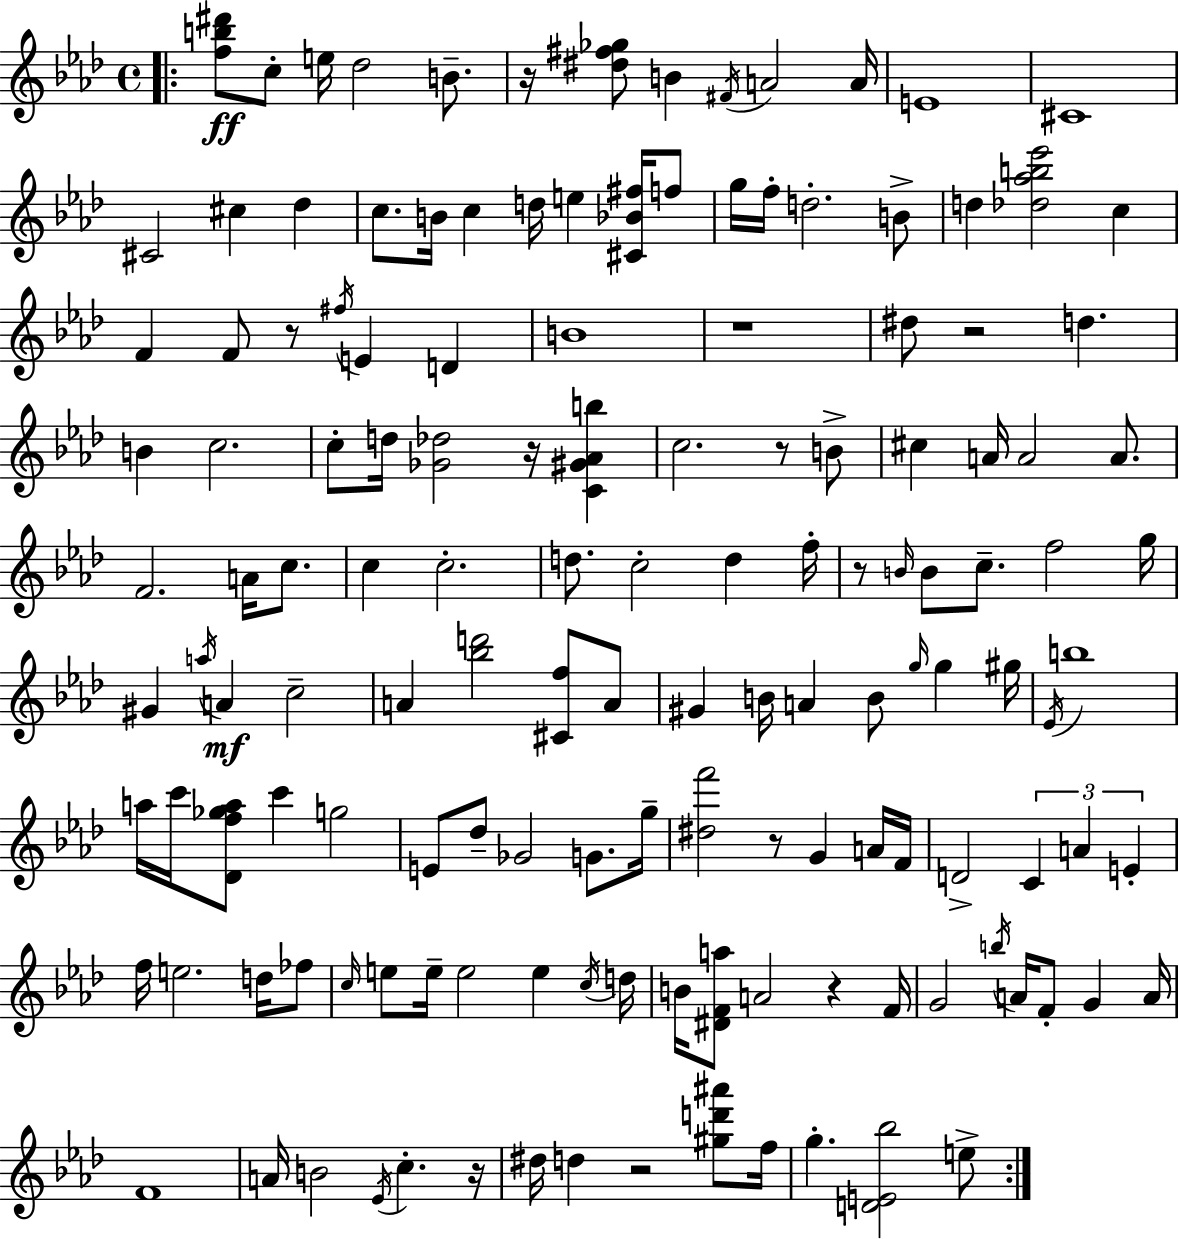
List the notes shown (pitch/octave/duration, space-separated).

[F5,B5,D#6]/e C5/e E5/s Db5/h B4/e. R/s [D#5,F#5,Gb5]/e B4/q {F#4/s} A4/h A4/s E4/w C#4/w C#4/h C#5/q Db5/q C5/e. B4/s C5/q D5/s E5/q [C#4,Bb4,F#5]/s F5/e G5/s F5/s D5/h. B4/e D5/q [Db5,Ab5,B5,Eb6]/h C5/q F4/q F4/e R/e {F#5/s} E4/q D4/q B4/w R/w D#5/e R/h D5/q. B4/q C5/h. C5/e D5/s [Gb4,Db5]/h R/s [C4,G#4,Ab4,B5]/q C5/h. R/e B4/e C#5/q A4/s A4/h A4/e. F4/h. A4/s C5/e. C5/q C5/h. D5/e. C5/h D5/q F5/s R/e {B4/s} B4/e C5/e. F5/h G5/s G#4/q {A5/s} A4/q C5/h A4/q [Bb5,D6]/h [C#4,F5]/e A4/e G#4/q B4/s A4/q B4/e {G5/s} G5/q G#5/s {Eb4/s} B5/w A5/s C6/s [Db4,F5,Gb5,A5]/e C6/q G5/h E4/e Db5/e Gb4/h G4/e. G5/s [D#5,F6]/h R/e G4/q A4/s F4/s D4/h 3(C4/q A4/q E4/q) F5/s E5/h. D5/s Fb5/e {C5/s} E5/e E5/s E5/h E5/q {C5/s} D5/s B4/s [D#4,F4,A5]/e A4/h R/q F4/s G4/h {B5/s} A4/s F4/e G4/q A4/s F4/w A4/s B4/h {Eb4/s} C5/q. R/s D#5/s D5/q R/h [G#5,D6,A#6]/e F5/s G5/q. [D4,E4,Bb5]/h E5/e